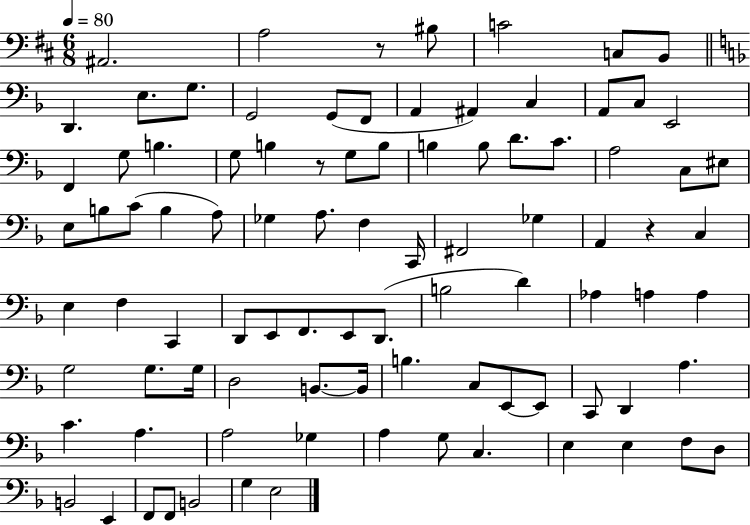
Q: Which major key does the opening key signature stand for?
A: D major